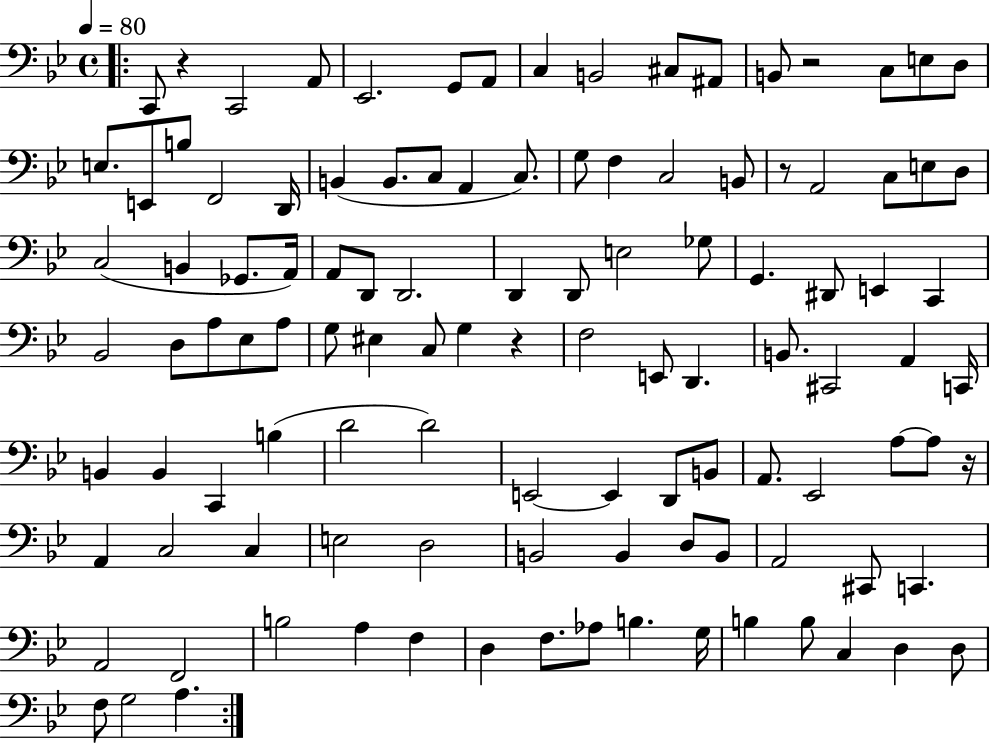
{
  \clef bass
  \time 4/4
  \defaultTimeSignature
  \key bes \major
  \tempo 4 = 80
  \repeat volta 2 { \bar ".|:" c,8 r4 c,2 a,8 | ees,2. g,8 a,8 | c4 b,2 cis8 ais,8 | b,8 r2 c8 e8 d8 | \break e8. e,8 b8 f,2 d,16 | b,4( b,8. c8 a,4 c8.) | g8 f4 c2 b,8 | r8 a,2 c8 e8 d8 | \break c2( b,4 ges,8. a,16) | a,8 d,8 d,2. | d,4 d,8 e2 ges8 | g,4. dis,8 e,4 c,4 | \break bes,2 d8 a8 ees8 a8 | g8 eis4 c8 g4 r4 | f2 e,8 d,4. | b,8. cis,2 a,4 c,16 | \break b,4 b,4 c,4 b4( | d'2 d'2) | e,2~ e,4 d,8 b,8 | a,8. ees,2 a8~ a8 r16 | \break a,4 c2 c4 | e2 d2 | b,2 b,4 d8 b,8 | a,2 cis,8 c,4. | \break a,2 f,2 | b2 a4 f4 | d4 f8. aes8 b4. g16 | b4 b8 c4 d4 d8 | \break f8 g2 a4. | }
}